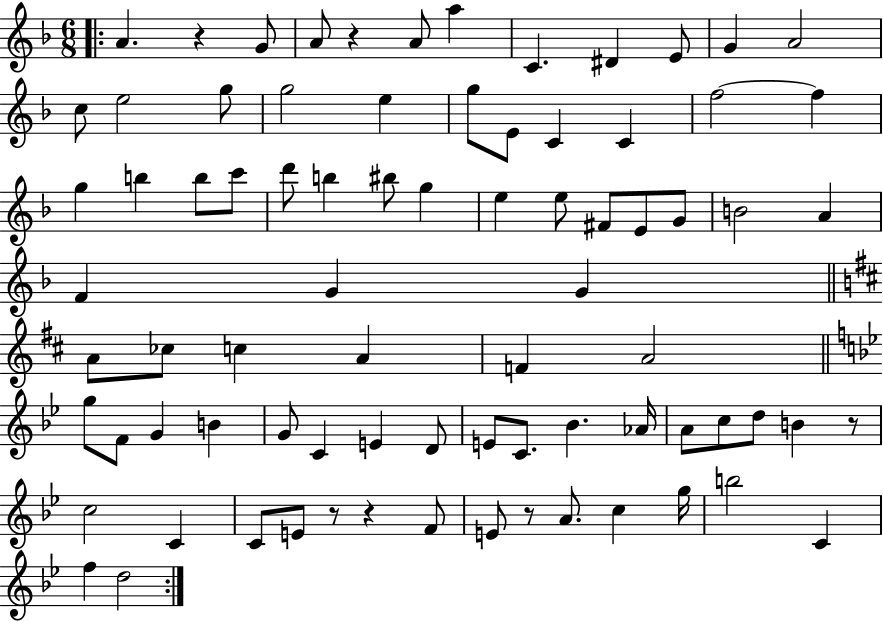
A4/q. R/q G4/e A4/e R/q A4/e A5/q C4/q. D#4/q E4/e G4/q A4/h C5/e E5/h G5/e G5/h E5/q G5/e E4/e C4/q C4/q F5/h F5/q G5/q B5/q B5/e C6/e D6/e B5/q B#5/e G5/q E5/q E5/e F#4/e E4/e G4/e B4/h A4/q F4/q G4/q G4/q A4/e Cb5/e C5/q A4/q F4/q A4/h G5/e F4/e G4/q B4/q G4/e C4/q E4/q D4/e E4/e C4/e. Bb4/q. Ab4/s A4/e C5/e D5/e B4/q R/e C5/h C4/q C4/e E4/e R/e R/q F4/e E4/e R/e A4/e. C5/q G5/s B5/h C4/q F5/q D5/h